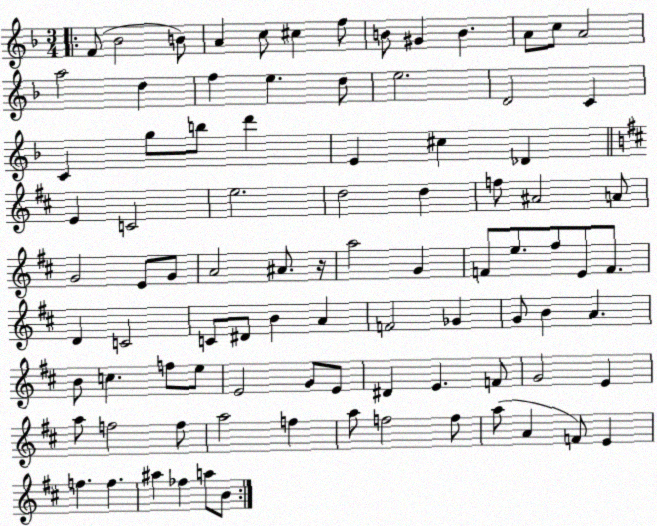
X:1
T:
M:3/4
L:1/8
K:F
|: (F B4 =B) | A2 c ^c2 f | =B ^G2 =B3 | A c A4 |
a4 d2 | f2 e3 d | e6 | D4 C2 |
C2 g =b d'2 | E2 ^c2 _D2 ||
K:D
E2 =C4 | e6 | d4 d2 | =f ^A4 =A |
G4 E G | A4 ^A3/2 z/2 | a4 G2 | =F e3/2 ^f E =F3/2 |
D2 =C4 | =C ^D B2 A2 | =F4 _G2 | G B2 A3 |
B =c3 =f e | E4 G E | ^D2 E3 =F | G4 E2 |
a =f4 =f | a4 =f2 | a =f4 =f | (a A2 =F) E2 |
=f3 =f3 | ^a2 _f2 =a B :|